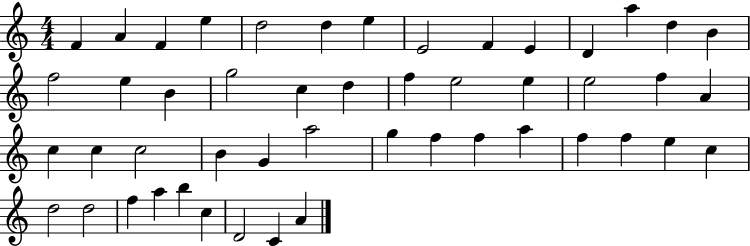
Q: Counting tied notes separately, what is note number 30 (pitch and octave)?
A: B4